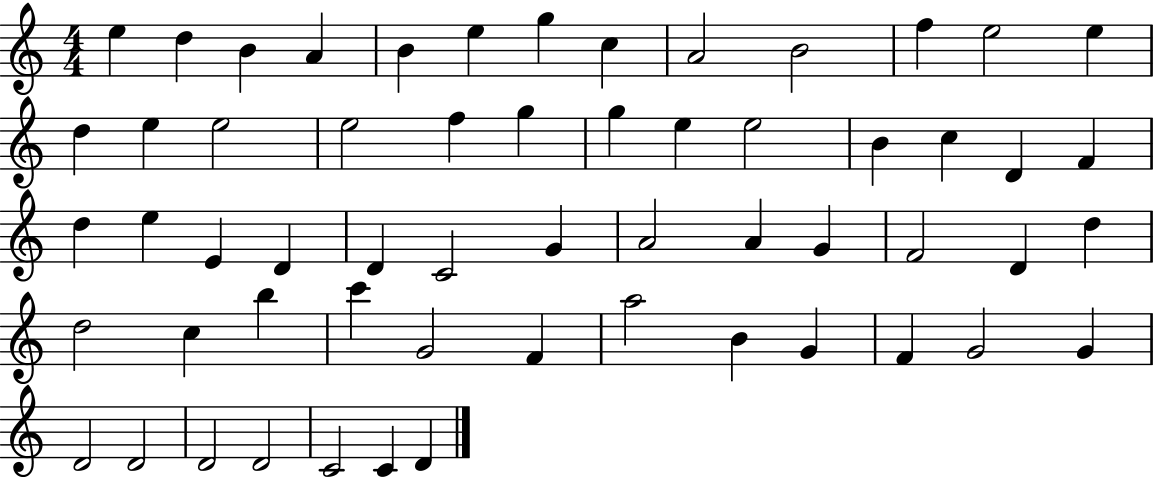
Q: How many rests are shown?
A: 0